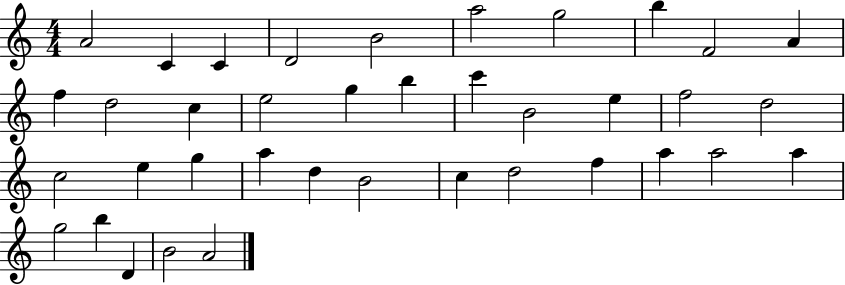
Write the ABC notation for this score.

X:1
T:
M:4/4
L:1/8
K:C
A4 C2 C2 | D4 B4 | a4 g4 | b2 F4 A2 |
f2 d4 c2 | e4 g2 b2 | c'2 B4 e2 | f4 d4 |
c4 e2 g2 | a2 d2 B4 | c2 d4 f2 | a2 a4 a2 |
g4 b2 D2 | B4 A4 |]